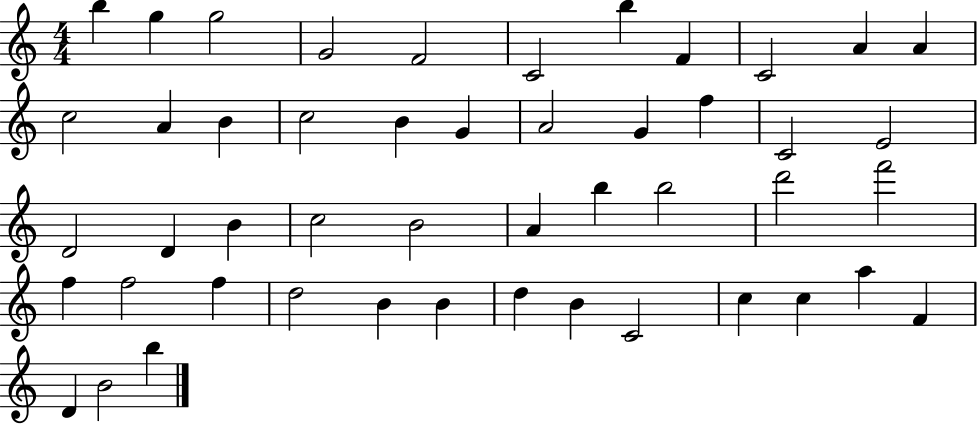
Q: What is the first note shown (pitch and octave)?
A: B5